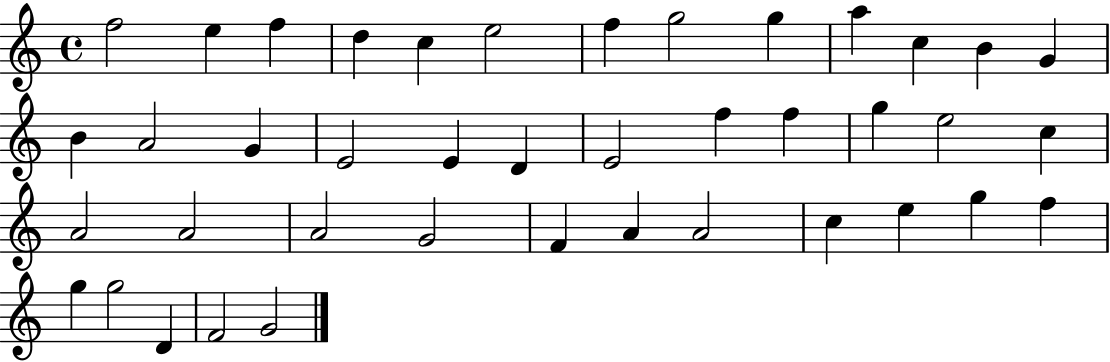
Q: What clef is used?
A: treble